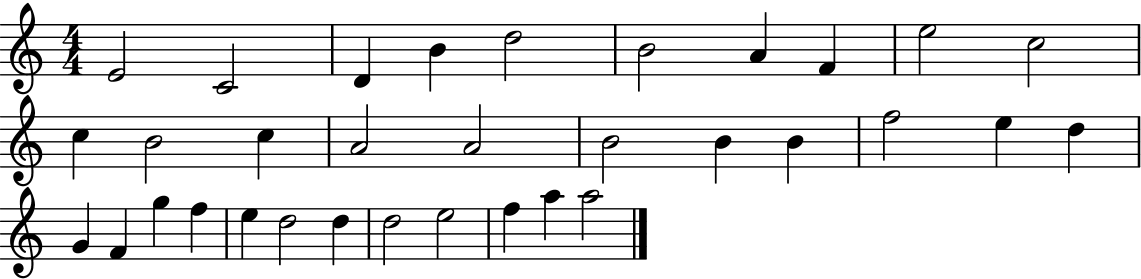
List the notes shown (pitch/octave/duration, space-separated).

E4/h C4/h D4/q B4/q D5/h B4/h A4/q F4/q E5/h C5/h C5/q B4/h C5/q A4/h A4/h B4/h B4/q B4/q F5/h E5/q D5/q G4/q F4/q G5/q F5/q E5/q D5/h D5/q D5/h E5/h F5/q A5/q A5/h